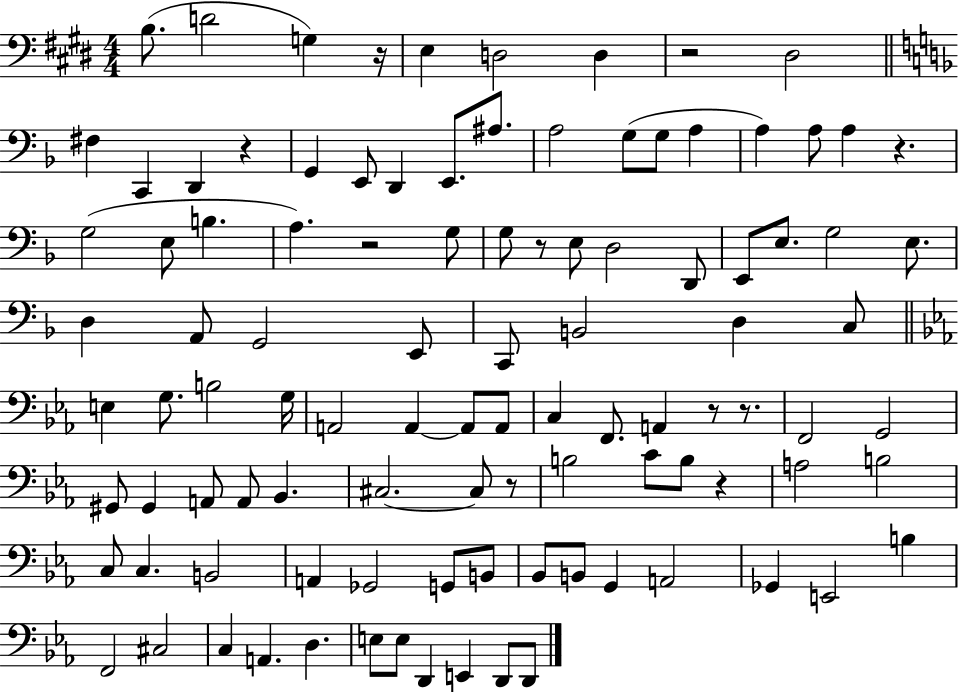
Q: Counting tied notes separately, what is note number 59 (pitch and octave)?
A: A2